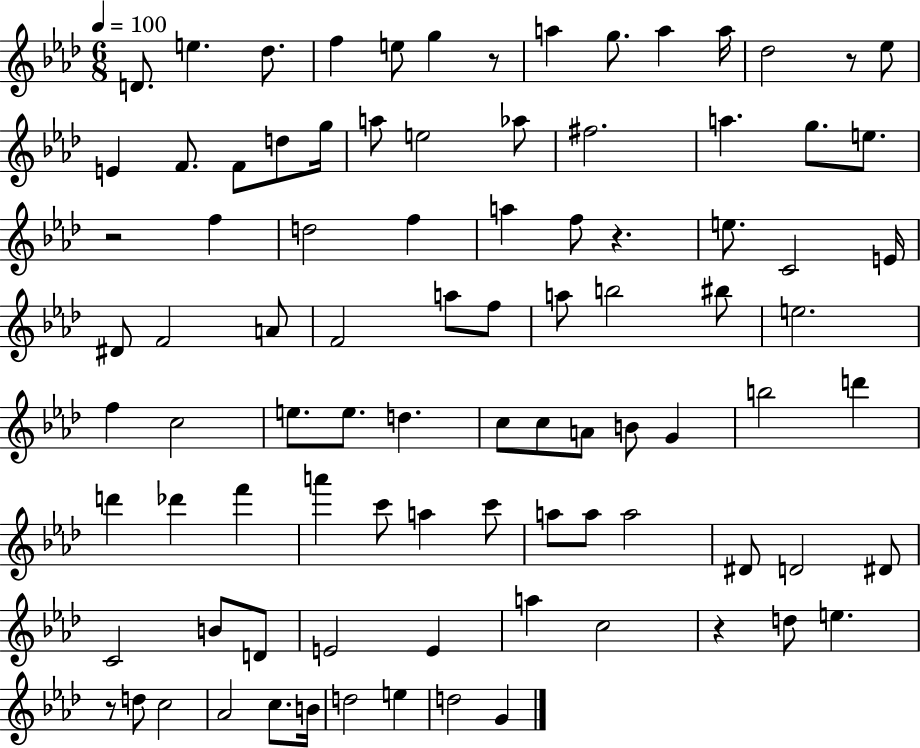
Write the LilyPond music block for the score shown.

{
  \clef treble
  \numericTimeSignature
  \time 6/8
  \key aes \major
  \tempo 4 = 100
  d'8. e''4. des''8. | f''4 e''8 g''4 r8 | a''4 g''8. a''4 a''16 | des''2 r8 ees''8 | \break e'4 f'8. f'8 d''8 g''16 | a''8 e''2 aes''8 | fis''2. | a''4. g''8. e''8. | \break r2 f''4 | d''2 f''4 | a''4 f''8 r4. | e''8. c'2 e'16 | \break dis'8 f'2 a'8 | f'2 a''8 f''8 | a''8 b''2 bis''8 | e''2. | \break f''4 c''2 | e''8. e''8. d''4. | c''8 c''8 a'8 b'8 g'4 | b''2 d'''4 | \break d'''4 des'''4 f'''4 | a'''4 c'''8 a''4 c'''8 | a''8 a''8 a''2 | dis'8 d'2 dis'8 | \break c'2 b'8 d'8 | e'2 e'4 | a''4 c''2 | r4 d''8 e''4. | \break r8 d''8 c''2 | aes'2 c''8. b'16 | d''2 e''4 | d''2 g'4 | \break \bar "|."
}